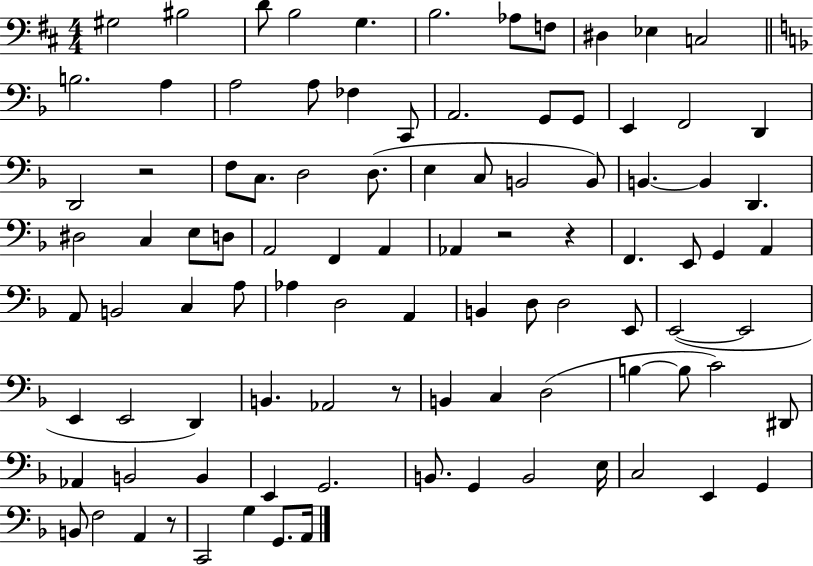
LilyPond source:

{
  \clef bass
  \numericTimeSignature
  \time 4/4
  \key d \major
  gis2 bis2 | d'8 b2 g4. | b2. aes8 f8 | dis4 ees4 c2 | \break \bar "||" \break \key d \minor b2. a4 | a2 a8 fes4 c,8 | a,2. g,8 g,8 | e,4 f,2 d,4 | \break d,2 r2 | f8 c8. d2 d8.( | e4 c8 b,2 b,8) | b,4.~ b,4 d,4. | \break dis2 c4 e8 d8 | a,2 f,4 a,4 | aes,4 r2 r4 | f,4. e,8 g,4 a,4 | \break a,8 b,2 c4 a8 | aes4 d2 a,4 | b,4 d8 d2 e,8 | e,2~( e,2 | \break e,4 e,2 d,4) | b,4. aes,2 r8 | b,4 c4 d2( | b4~ b8 c'2) dis,8 | \break aes,4 b,2 b,4 | e,4 g,2. | b,8. g,4 b,2 e16 | c2 e,4 g,4 | \break b,8 f2 a,4 r8 | c,2 g4 g,8. a,16 | \bar "|."
}